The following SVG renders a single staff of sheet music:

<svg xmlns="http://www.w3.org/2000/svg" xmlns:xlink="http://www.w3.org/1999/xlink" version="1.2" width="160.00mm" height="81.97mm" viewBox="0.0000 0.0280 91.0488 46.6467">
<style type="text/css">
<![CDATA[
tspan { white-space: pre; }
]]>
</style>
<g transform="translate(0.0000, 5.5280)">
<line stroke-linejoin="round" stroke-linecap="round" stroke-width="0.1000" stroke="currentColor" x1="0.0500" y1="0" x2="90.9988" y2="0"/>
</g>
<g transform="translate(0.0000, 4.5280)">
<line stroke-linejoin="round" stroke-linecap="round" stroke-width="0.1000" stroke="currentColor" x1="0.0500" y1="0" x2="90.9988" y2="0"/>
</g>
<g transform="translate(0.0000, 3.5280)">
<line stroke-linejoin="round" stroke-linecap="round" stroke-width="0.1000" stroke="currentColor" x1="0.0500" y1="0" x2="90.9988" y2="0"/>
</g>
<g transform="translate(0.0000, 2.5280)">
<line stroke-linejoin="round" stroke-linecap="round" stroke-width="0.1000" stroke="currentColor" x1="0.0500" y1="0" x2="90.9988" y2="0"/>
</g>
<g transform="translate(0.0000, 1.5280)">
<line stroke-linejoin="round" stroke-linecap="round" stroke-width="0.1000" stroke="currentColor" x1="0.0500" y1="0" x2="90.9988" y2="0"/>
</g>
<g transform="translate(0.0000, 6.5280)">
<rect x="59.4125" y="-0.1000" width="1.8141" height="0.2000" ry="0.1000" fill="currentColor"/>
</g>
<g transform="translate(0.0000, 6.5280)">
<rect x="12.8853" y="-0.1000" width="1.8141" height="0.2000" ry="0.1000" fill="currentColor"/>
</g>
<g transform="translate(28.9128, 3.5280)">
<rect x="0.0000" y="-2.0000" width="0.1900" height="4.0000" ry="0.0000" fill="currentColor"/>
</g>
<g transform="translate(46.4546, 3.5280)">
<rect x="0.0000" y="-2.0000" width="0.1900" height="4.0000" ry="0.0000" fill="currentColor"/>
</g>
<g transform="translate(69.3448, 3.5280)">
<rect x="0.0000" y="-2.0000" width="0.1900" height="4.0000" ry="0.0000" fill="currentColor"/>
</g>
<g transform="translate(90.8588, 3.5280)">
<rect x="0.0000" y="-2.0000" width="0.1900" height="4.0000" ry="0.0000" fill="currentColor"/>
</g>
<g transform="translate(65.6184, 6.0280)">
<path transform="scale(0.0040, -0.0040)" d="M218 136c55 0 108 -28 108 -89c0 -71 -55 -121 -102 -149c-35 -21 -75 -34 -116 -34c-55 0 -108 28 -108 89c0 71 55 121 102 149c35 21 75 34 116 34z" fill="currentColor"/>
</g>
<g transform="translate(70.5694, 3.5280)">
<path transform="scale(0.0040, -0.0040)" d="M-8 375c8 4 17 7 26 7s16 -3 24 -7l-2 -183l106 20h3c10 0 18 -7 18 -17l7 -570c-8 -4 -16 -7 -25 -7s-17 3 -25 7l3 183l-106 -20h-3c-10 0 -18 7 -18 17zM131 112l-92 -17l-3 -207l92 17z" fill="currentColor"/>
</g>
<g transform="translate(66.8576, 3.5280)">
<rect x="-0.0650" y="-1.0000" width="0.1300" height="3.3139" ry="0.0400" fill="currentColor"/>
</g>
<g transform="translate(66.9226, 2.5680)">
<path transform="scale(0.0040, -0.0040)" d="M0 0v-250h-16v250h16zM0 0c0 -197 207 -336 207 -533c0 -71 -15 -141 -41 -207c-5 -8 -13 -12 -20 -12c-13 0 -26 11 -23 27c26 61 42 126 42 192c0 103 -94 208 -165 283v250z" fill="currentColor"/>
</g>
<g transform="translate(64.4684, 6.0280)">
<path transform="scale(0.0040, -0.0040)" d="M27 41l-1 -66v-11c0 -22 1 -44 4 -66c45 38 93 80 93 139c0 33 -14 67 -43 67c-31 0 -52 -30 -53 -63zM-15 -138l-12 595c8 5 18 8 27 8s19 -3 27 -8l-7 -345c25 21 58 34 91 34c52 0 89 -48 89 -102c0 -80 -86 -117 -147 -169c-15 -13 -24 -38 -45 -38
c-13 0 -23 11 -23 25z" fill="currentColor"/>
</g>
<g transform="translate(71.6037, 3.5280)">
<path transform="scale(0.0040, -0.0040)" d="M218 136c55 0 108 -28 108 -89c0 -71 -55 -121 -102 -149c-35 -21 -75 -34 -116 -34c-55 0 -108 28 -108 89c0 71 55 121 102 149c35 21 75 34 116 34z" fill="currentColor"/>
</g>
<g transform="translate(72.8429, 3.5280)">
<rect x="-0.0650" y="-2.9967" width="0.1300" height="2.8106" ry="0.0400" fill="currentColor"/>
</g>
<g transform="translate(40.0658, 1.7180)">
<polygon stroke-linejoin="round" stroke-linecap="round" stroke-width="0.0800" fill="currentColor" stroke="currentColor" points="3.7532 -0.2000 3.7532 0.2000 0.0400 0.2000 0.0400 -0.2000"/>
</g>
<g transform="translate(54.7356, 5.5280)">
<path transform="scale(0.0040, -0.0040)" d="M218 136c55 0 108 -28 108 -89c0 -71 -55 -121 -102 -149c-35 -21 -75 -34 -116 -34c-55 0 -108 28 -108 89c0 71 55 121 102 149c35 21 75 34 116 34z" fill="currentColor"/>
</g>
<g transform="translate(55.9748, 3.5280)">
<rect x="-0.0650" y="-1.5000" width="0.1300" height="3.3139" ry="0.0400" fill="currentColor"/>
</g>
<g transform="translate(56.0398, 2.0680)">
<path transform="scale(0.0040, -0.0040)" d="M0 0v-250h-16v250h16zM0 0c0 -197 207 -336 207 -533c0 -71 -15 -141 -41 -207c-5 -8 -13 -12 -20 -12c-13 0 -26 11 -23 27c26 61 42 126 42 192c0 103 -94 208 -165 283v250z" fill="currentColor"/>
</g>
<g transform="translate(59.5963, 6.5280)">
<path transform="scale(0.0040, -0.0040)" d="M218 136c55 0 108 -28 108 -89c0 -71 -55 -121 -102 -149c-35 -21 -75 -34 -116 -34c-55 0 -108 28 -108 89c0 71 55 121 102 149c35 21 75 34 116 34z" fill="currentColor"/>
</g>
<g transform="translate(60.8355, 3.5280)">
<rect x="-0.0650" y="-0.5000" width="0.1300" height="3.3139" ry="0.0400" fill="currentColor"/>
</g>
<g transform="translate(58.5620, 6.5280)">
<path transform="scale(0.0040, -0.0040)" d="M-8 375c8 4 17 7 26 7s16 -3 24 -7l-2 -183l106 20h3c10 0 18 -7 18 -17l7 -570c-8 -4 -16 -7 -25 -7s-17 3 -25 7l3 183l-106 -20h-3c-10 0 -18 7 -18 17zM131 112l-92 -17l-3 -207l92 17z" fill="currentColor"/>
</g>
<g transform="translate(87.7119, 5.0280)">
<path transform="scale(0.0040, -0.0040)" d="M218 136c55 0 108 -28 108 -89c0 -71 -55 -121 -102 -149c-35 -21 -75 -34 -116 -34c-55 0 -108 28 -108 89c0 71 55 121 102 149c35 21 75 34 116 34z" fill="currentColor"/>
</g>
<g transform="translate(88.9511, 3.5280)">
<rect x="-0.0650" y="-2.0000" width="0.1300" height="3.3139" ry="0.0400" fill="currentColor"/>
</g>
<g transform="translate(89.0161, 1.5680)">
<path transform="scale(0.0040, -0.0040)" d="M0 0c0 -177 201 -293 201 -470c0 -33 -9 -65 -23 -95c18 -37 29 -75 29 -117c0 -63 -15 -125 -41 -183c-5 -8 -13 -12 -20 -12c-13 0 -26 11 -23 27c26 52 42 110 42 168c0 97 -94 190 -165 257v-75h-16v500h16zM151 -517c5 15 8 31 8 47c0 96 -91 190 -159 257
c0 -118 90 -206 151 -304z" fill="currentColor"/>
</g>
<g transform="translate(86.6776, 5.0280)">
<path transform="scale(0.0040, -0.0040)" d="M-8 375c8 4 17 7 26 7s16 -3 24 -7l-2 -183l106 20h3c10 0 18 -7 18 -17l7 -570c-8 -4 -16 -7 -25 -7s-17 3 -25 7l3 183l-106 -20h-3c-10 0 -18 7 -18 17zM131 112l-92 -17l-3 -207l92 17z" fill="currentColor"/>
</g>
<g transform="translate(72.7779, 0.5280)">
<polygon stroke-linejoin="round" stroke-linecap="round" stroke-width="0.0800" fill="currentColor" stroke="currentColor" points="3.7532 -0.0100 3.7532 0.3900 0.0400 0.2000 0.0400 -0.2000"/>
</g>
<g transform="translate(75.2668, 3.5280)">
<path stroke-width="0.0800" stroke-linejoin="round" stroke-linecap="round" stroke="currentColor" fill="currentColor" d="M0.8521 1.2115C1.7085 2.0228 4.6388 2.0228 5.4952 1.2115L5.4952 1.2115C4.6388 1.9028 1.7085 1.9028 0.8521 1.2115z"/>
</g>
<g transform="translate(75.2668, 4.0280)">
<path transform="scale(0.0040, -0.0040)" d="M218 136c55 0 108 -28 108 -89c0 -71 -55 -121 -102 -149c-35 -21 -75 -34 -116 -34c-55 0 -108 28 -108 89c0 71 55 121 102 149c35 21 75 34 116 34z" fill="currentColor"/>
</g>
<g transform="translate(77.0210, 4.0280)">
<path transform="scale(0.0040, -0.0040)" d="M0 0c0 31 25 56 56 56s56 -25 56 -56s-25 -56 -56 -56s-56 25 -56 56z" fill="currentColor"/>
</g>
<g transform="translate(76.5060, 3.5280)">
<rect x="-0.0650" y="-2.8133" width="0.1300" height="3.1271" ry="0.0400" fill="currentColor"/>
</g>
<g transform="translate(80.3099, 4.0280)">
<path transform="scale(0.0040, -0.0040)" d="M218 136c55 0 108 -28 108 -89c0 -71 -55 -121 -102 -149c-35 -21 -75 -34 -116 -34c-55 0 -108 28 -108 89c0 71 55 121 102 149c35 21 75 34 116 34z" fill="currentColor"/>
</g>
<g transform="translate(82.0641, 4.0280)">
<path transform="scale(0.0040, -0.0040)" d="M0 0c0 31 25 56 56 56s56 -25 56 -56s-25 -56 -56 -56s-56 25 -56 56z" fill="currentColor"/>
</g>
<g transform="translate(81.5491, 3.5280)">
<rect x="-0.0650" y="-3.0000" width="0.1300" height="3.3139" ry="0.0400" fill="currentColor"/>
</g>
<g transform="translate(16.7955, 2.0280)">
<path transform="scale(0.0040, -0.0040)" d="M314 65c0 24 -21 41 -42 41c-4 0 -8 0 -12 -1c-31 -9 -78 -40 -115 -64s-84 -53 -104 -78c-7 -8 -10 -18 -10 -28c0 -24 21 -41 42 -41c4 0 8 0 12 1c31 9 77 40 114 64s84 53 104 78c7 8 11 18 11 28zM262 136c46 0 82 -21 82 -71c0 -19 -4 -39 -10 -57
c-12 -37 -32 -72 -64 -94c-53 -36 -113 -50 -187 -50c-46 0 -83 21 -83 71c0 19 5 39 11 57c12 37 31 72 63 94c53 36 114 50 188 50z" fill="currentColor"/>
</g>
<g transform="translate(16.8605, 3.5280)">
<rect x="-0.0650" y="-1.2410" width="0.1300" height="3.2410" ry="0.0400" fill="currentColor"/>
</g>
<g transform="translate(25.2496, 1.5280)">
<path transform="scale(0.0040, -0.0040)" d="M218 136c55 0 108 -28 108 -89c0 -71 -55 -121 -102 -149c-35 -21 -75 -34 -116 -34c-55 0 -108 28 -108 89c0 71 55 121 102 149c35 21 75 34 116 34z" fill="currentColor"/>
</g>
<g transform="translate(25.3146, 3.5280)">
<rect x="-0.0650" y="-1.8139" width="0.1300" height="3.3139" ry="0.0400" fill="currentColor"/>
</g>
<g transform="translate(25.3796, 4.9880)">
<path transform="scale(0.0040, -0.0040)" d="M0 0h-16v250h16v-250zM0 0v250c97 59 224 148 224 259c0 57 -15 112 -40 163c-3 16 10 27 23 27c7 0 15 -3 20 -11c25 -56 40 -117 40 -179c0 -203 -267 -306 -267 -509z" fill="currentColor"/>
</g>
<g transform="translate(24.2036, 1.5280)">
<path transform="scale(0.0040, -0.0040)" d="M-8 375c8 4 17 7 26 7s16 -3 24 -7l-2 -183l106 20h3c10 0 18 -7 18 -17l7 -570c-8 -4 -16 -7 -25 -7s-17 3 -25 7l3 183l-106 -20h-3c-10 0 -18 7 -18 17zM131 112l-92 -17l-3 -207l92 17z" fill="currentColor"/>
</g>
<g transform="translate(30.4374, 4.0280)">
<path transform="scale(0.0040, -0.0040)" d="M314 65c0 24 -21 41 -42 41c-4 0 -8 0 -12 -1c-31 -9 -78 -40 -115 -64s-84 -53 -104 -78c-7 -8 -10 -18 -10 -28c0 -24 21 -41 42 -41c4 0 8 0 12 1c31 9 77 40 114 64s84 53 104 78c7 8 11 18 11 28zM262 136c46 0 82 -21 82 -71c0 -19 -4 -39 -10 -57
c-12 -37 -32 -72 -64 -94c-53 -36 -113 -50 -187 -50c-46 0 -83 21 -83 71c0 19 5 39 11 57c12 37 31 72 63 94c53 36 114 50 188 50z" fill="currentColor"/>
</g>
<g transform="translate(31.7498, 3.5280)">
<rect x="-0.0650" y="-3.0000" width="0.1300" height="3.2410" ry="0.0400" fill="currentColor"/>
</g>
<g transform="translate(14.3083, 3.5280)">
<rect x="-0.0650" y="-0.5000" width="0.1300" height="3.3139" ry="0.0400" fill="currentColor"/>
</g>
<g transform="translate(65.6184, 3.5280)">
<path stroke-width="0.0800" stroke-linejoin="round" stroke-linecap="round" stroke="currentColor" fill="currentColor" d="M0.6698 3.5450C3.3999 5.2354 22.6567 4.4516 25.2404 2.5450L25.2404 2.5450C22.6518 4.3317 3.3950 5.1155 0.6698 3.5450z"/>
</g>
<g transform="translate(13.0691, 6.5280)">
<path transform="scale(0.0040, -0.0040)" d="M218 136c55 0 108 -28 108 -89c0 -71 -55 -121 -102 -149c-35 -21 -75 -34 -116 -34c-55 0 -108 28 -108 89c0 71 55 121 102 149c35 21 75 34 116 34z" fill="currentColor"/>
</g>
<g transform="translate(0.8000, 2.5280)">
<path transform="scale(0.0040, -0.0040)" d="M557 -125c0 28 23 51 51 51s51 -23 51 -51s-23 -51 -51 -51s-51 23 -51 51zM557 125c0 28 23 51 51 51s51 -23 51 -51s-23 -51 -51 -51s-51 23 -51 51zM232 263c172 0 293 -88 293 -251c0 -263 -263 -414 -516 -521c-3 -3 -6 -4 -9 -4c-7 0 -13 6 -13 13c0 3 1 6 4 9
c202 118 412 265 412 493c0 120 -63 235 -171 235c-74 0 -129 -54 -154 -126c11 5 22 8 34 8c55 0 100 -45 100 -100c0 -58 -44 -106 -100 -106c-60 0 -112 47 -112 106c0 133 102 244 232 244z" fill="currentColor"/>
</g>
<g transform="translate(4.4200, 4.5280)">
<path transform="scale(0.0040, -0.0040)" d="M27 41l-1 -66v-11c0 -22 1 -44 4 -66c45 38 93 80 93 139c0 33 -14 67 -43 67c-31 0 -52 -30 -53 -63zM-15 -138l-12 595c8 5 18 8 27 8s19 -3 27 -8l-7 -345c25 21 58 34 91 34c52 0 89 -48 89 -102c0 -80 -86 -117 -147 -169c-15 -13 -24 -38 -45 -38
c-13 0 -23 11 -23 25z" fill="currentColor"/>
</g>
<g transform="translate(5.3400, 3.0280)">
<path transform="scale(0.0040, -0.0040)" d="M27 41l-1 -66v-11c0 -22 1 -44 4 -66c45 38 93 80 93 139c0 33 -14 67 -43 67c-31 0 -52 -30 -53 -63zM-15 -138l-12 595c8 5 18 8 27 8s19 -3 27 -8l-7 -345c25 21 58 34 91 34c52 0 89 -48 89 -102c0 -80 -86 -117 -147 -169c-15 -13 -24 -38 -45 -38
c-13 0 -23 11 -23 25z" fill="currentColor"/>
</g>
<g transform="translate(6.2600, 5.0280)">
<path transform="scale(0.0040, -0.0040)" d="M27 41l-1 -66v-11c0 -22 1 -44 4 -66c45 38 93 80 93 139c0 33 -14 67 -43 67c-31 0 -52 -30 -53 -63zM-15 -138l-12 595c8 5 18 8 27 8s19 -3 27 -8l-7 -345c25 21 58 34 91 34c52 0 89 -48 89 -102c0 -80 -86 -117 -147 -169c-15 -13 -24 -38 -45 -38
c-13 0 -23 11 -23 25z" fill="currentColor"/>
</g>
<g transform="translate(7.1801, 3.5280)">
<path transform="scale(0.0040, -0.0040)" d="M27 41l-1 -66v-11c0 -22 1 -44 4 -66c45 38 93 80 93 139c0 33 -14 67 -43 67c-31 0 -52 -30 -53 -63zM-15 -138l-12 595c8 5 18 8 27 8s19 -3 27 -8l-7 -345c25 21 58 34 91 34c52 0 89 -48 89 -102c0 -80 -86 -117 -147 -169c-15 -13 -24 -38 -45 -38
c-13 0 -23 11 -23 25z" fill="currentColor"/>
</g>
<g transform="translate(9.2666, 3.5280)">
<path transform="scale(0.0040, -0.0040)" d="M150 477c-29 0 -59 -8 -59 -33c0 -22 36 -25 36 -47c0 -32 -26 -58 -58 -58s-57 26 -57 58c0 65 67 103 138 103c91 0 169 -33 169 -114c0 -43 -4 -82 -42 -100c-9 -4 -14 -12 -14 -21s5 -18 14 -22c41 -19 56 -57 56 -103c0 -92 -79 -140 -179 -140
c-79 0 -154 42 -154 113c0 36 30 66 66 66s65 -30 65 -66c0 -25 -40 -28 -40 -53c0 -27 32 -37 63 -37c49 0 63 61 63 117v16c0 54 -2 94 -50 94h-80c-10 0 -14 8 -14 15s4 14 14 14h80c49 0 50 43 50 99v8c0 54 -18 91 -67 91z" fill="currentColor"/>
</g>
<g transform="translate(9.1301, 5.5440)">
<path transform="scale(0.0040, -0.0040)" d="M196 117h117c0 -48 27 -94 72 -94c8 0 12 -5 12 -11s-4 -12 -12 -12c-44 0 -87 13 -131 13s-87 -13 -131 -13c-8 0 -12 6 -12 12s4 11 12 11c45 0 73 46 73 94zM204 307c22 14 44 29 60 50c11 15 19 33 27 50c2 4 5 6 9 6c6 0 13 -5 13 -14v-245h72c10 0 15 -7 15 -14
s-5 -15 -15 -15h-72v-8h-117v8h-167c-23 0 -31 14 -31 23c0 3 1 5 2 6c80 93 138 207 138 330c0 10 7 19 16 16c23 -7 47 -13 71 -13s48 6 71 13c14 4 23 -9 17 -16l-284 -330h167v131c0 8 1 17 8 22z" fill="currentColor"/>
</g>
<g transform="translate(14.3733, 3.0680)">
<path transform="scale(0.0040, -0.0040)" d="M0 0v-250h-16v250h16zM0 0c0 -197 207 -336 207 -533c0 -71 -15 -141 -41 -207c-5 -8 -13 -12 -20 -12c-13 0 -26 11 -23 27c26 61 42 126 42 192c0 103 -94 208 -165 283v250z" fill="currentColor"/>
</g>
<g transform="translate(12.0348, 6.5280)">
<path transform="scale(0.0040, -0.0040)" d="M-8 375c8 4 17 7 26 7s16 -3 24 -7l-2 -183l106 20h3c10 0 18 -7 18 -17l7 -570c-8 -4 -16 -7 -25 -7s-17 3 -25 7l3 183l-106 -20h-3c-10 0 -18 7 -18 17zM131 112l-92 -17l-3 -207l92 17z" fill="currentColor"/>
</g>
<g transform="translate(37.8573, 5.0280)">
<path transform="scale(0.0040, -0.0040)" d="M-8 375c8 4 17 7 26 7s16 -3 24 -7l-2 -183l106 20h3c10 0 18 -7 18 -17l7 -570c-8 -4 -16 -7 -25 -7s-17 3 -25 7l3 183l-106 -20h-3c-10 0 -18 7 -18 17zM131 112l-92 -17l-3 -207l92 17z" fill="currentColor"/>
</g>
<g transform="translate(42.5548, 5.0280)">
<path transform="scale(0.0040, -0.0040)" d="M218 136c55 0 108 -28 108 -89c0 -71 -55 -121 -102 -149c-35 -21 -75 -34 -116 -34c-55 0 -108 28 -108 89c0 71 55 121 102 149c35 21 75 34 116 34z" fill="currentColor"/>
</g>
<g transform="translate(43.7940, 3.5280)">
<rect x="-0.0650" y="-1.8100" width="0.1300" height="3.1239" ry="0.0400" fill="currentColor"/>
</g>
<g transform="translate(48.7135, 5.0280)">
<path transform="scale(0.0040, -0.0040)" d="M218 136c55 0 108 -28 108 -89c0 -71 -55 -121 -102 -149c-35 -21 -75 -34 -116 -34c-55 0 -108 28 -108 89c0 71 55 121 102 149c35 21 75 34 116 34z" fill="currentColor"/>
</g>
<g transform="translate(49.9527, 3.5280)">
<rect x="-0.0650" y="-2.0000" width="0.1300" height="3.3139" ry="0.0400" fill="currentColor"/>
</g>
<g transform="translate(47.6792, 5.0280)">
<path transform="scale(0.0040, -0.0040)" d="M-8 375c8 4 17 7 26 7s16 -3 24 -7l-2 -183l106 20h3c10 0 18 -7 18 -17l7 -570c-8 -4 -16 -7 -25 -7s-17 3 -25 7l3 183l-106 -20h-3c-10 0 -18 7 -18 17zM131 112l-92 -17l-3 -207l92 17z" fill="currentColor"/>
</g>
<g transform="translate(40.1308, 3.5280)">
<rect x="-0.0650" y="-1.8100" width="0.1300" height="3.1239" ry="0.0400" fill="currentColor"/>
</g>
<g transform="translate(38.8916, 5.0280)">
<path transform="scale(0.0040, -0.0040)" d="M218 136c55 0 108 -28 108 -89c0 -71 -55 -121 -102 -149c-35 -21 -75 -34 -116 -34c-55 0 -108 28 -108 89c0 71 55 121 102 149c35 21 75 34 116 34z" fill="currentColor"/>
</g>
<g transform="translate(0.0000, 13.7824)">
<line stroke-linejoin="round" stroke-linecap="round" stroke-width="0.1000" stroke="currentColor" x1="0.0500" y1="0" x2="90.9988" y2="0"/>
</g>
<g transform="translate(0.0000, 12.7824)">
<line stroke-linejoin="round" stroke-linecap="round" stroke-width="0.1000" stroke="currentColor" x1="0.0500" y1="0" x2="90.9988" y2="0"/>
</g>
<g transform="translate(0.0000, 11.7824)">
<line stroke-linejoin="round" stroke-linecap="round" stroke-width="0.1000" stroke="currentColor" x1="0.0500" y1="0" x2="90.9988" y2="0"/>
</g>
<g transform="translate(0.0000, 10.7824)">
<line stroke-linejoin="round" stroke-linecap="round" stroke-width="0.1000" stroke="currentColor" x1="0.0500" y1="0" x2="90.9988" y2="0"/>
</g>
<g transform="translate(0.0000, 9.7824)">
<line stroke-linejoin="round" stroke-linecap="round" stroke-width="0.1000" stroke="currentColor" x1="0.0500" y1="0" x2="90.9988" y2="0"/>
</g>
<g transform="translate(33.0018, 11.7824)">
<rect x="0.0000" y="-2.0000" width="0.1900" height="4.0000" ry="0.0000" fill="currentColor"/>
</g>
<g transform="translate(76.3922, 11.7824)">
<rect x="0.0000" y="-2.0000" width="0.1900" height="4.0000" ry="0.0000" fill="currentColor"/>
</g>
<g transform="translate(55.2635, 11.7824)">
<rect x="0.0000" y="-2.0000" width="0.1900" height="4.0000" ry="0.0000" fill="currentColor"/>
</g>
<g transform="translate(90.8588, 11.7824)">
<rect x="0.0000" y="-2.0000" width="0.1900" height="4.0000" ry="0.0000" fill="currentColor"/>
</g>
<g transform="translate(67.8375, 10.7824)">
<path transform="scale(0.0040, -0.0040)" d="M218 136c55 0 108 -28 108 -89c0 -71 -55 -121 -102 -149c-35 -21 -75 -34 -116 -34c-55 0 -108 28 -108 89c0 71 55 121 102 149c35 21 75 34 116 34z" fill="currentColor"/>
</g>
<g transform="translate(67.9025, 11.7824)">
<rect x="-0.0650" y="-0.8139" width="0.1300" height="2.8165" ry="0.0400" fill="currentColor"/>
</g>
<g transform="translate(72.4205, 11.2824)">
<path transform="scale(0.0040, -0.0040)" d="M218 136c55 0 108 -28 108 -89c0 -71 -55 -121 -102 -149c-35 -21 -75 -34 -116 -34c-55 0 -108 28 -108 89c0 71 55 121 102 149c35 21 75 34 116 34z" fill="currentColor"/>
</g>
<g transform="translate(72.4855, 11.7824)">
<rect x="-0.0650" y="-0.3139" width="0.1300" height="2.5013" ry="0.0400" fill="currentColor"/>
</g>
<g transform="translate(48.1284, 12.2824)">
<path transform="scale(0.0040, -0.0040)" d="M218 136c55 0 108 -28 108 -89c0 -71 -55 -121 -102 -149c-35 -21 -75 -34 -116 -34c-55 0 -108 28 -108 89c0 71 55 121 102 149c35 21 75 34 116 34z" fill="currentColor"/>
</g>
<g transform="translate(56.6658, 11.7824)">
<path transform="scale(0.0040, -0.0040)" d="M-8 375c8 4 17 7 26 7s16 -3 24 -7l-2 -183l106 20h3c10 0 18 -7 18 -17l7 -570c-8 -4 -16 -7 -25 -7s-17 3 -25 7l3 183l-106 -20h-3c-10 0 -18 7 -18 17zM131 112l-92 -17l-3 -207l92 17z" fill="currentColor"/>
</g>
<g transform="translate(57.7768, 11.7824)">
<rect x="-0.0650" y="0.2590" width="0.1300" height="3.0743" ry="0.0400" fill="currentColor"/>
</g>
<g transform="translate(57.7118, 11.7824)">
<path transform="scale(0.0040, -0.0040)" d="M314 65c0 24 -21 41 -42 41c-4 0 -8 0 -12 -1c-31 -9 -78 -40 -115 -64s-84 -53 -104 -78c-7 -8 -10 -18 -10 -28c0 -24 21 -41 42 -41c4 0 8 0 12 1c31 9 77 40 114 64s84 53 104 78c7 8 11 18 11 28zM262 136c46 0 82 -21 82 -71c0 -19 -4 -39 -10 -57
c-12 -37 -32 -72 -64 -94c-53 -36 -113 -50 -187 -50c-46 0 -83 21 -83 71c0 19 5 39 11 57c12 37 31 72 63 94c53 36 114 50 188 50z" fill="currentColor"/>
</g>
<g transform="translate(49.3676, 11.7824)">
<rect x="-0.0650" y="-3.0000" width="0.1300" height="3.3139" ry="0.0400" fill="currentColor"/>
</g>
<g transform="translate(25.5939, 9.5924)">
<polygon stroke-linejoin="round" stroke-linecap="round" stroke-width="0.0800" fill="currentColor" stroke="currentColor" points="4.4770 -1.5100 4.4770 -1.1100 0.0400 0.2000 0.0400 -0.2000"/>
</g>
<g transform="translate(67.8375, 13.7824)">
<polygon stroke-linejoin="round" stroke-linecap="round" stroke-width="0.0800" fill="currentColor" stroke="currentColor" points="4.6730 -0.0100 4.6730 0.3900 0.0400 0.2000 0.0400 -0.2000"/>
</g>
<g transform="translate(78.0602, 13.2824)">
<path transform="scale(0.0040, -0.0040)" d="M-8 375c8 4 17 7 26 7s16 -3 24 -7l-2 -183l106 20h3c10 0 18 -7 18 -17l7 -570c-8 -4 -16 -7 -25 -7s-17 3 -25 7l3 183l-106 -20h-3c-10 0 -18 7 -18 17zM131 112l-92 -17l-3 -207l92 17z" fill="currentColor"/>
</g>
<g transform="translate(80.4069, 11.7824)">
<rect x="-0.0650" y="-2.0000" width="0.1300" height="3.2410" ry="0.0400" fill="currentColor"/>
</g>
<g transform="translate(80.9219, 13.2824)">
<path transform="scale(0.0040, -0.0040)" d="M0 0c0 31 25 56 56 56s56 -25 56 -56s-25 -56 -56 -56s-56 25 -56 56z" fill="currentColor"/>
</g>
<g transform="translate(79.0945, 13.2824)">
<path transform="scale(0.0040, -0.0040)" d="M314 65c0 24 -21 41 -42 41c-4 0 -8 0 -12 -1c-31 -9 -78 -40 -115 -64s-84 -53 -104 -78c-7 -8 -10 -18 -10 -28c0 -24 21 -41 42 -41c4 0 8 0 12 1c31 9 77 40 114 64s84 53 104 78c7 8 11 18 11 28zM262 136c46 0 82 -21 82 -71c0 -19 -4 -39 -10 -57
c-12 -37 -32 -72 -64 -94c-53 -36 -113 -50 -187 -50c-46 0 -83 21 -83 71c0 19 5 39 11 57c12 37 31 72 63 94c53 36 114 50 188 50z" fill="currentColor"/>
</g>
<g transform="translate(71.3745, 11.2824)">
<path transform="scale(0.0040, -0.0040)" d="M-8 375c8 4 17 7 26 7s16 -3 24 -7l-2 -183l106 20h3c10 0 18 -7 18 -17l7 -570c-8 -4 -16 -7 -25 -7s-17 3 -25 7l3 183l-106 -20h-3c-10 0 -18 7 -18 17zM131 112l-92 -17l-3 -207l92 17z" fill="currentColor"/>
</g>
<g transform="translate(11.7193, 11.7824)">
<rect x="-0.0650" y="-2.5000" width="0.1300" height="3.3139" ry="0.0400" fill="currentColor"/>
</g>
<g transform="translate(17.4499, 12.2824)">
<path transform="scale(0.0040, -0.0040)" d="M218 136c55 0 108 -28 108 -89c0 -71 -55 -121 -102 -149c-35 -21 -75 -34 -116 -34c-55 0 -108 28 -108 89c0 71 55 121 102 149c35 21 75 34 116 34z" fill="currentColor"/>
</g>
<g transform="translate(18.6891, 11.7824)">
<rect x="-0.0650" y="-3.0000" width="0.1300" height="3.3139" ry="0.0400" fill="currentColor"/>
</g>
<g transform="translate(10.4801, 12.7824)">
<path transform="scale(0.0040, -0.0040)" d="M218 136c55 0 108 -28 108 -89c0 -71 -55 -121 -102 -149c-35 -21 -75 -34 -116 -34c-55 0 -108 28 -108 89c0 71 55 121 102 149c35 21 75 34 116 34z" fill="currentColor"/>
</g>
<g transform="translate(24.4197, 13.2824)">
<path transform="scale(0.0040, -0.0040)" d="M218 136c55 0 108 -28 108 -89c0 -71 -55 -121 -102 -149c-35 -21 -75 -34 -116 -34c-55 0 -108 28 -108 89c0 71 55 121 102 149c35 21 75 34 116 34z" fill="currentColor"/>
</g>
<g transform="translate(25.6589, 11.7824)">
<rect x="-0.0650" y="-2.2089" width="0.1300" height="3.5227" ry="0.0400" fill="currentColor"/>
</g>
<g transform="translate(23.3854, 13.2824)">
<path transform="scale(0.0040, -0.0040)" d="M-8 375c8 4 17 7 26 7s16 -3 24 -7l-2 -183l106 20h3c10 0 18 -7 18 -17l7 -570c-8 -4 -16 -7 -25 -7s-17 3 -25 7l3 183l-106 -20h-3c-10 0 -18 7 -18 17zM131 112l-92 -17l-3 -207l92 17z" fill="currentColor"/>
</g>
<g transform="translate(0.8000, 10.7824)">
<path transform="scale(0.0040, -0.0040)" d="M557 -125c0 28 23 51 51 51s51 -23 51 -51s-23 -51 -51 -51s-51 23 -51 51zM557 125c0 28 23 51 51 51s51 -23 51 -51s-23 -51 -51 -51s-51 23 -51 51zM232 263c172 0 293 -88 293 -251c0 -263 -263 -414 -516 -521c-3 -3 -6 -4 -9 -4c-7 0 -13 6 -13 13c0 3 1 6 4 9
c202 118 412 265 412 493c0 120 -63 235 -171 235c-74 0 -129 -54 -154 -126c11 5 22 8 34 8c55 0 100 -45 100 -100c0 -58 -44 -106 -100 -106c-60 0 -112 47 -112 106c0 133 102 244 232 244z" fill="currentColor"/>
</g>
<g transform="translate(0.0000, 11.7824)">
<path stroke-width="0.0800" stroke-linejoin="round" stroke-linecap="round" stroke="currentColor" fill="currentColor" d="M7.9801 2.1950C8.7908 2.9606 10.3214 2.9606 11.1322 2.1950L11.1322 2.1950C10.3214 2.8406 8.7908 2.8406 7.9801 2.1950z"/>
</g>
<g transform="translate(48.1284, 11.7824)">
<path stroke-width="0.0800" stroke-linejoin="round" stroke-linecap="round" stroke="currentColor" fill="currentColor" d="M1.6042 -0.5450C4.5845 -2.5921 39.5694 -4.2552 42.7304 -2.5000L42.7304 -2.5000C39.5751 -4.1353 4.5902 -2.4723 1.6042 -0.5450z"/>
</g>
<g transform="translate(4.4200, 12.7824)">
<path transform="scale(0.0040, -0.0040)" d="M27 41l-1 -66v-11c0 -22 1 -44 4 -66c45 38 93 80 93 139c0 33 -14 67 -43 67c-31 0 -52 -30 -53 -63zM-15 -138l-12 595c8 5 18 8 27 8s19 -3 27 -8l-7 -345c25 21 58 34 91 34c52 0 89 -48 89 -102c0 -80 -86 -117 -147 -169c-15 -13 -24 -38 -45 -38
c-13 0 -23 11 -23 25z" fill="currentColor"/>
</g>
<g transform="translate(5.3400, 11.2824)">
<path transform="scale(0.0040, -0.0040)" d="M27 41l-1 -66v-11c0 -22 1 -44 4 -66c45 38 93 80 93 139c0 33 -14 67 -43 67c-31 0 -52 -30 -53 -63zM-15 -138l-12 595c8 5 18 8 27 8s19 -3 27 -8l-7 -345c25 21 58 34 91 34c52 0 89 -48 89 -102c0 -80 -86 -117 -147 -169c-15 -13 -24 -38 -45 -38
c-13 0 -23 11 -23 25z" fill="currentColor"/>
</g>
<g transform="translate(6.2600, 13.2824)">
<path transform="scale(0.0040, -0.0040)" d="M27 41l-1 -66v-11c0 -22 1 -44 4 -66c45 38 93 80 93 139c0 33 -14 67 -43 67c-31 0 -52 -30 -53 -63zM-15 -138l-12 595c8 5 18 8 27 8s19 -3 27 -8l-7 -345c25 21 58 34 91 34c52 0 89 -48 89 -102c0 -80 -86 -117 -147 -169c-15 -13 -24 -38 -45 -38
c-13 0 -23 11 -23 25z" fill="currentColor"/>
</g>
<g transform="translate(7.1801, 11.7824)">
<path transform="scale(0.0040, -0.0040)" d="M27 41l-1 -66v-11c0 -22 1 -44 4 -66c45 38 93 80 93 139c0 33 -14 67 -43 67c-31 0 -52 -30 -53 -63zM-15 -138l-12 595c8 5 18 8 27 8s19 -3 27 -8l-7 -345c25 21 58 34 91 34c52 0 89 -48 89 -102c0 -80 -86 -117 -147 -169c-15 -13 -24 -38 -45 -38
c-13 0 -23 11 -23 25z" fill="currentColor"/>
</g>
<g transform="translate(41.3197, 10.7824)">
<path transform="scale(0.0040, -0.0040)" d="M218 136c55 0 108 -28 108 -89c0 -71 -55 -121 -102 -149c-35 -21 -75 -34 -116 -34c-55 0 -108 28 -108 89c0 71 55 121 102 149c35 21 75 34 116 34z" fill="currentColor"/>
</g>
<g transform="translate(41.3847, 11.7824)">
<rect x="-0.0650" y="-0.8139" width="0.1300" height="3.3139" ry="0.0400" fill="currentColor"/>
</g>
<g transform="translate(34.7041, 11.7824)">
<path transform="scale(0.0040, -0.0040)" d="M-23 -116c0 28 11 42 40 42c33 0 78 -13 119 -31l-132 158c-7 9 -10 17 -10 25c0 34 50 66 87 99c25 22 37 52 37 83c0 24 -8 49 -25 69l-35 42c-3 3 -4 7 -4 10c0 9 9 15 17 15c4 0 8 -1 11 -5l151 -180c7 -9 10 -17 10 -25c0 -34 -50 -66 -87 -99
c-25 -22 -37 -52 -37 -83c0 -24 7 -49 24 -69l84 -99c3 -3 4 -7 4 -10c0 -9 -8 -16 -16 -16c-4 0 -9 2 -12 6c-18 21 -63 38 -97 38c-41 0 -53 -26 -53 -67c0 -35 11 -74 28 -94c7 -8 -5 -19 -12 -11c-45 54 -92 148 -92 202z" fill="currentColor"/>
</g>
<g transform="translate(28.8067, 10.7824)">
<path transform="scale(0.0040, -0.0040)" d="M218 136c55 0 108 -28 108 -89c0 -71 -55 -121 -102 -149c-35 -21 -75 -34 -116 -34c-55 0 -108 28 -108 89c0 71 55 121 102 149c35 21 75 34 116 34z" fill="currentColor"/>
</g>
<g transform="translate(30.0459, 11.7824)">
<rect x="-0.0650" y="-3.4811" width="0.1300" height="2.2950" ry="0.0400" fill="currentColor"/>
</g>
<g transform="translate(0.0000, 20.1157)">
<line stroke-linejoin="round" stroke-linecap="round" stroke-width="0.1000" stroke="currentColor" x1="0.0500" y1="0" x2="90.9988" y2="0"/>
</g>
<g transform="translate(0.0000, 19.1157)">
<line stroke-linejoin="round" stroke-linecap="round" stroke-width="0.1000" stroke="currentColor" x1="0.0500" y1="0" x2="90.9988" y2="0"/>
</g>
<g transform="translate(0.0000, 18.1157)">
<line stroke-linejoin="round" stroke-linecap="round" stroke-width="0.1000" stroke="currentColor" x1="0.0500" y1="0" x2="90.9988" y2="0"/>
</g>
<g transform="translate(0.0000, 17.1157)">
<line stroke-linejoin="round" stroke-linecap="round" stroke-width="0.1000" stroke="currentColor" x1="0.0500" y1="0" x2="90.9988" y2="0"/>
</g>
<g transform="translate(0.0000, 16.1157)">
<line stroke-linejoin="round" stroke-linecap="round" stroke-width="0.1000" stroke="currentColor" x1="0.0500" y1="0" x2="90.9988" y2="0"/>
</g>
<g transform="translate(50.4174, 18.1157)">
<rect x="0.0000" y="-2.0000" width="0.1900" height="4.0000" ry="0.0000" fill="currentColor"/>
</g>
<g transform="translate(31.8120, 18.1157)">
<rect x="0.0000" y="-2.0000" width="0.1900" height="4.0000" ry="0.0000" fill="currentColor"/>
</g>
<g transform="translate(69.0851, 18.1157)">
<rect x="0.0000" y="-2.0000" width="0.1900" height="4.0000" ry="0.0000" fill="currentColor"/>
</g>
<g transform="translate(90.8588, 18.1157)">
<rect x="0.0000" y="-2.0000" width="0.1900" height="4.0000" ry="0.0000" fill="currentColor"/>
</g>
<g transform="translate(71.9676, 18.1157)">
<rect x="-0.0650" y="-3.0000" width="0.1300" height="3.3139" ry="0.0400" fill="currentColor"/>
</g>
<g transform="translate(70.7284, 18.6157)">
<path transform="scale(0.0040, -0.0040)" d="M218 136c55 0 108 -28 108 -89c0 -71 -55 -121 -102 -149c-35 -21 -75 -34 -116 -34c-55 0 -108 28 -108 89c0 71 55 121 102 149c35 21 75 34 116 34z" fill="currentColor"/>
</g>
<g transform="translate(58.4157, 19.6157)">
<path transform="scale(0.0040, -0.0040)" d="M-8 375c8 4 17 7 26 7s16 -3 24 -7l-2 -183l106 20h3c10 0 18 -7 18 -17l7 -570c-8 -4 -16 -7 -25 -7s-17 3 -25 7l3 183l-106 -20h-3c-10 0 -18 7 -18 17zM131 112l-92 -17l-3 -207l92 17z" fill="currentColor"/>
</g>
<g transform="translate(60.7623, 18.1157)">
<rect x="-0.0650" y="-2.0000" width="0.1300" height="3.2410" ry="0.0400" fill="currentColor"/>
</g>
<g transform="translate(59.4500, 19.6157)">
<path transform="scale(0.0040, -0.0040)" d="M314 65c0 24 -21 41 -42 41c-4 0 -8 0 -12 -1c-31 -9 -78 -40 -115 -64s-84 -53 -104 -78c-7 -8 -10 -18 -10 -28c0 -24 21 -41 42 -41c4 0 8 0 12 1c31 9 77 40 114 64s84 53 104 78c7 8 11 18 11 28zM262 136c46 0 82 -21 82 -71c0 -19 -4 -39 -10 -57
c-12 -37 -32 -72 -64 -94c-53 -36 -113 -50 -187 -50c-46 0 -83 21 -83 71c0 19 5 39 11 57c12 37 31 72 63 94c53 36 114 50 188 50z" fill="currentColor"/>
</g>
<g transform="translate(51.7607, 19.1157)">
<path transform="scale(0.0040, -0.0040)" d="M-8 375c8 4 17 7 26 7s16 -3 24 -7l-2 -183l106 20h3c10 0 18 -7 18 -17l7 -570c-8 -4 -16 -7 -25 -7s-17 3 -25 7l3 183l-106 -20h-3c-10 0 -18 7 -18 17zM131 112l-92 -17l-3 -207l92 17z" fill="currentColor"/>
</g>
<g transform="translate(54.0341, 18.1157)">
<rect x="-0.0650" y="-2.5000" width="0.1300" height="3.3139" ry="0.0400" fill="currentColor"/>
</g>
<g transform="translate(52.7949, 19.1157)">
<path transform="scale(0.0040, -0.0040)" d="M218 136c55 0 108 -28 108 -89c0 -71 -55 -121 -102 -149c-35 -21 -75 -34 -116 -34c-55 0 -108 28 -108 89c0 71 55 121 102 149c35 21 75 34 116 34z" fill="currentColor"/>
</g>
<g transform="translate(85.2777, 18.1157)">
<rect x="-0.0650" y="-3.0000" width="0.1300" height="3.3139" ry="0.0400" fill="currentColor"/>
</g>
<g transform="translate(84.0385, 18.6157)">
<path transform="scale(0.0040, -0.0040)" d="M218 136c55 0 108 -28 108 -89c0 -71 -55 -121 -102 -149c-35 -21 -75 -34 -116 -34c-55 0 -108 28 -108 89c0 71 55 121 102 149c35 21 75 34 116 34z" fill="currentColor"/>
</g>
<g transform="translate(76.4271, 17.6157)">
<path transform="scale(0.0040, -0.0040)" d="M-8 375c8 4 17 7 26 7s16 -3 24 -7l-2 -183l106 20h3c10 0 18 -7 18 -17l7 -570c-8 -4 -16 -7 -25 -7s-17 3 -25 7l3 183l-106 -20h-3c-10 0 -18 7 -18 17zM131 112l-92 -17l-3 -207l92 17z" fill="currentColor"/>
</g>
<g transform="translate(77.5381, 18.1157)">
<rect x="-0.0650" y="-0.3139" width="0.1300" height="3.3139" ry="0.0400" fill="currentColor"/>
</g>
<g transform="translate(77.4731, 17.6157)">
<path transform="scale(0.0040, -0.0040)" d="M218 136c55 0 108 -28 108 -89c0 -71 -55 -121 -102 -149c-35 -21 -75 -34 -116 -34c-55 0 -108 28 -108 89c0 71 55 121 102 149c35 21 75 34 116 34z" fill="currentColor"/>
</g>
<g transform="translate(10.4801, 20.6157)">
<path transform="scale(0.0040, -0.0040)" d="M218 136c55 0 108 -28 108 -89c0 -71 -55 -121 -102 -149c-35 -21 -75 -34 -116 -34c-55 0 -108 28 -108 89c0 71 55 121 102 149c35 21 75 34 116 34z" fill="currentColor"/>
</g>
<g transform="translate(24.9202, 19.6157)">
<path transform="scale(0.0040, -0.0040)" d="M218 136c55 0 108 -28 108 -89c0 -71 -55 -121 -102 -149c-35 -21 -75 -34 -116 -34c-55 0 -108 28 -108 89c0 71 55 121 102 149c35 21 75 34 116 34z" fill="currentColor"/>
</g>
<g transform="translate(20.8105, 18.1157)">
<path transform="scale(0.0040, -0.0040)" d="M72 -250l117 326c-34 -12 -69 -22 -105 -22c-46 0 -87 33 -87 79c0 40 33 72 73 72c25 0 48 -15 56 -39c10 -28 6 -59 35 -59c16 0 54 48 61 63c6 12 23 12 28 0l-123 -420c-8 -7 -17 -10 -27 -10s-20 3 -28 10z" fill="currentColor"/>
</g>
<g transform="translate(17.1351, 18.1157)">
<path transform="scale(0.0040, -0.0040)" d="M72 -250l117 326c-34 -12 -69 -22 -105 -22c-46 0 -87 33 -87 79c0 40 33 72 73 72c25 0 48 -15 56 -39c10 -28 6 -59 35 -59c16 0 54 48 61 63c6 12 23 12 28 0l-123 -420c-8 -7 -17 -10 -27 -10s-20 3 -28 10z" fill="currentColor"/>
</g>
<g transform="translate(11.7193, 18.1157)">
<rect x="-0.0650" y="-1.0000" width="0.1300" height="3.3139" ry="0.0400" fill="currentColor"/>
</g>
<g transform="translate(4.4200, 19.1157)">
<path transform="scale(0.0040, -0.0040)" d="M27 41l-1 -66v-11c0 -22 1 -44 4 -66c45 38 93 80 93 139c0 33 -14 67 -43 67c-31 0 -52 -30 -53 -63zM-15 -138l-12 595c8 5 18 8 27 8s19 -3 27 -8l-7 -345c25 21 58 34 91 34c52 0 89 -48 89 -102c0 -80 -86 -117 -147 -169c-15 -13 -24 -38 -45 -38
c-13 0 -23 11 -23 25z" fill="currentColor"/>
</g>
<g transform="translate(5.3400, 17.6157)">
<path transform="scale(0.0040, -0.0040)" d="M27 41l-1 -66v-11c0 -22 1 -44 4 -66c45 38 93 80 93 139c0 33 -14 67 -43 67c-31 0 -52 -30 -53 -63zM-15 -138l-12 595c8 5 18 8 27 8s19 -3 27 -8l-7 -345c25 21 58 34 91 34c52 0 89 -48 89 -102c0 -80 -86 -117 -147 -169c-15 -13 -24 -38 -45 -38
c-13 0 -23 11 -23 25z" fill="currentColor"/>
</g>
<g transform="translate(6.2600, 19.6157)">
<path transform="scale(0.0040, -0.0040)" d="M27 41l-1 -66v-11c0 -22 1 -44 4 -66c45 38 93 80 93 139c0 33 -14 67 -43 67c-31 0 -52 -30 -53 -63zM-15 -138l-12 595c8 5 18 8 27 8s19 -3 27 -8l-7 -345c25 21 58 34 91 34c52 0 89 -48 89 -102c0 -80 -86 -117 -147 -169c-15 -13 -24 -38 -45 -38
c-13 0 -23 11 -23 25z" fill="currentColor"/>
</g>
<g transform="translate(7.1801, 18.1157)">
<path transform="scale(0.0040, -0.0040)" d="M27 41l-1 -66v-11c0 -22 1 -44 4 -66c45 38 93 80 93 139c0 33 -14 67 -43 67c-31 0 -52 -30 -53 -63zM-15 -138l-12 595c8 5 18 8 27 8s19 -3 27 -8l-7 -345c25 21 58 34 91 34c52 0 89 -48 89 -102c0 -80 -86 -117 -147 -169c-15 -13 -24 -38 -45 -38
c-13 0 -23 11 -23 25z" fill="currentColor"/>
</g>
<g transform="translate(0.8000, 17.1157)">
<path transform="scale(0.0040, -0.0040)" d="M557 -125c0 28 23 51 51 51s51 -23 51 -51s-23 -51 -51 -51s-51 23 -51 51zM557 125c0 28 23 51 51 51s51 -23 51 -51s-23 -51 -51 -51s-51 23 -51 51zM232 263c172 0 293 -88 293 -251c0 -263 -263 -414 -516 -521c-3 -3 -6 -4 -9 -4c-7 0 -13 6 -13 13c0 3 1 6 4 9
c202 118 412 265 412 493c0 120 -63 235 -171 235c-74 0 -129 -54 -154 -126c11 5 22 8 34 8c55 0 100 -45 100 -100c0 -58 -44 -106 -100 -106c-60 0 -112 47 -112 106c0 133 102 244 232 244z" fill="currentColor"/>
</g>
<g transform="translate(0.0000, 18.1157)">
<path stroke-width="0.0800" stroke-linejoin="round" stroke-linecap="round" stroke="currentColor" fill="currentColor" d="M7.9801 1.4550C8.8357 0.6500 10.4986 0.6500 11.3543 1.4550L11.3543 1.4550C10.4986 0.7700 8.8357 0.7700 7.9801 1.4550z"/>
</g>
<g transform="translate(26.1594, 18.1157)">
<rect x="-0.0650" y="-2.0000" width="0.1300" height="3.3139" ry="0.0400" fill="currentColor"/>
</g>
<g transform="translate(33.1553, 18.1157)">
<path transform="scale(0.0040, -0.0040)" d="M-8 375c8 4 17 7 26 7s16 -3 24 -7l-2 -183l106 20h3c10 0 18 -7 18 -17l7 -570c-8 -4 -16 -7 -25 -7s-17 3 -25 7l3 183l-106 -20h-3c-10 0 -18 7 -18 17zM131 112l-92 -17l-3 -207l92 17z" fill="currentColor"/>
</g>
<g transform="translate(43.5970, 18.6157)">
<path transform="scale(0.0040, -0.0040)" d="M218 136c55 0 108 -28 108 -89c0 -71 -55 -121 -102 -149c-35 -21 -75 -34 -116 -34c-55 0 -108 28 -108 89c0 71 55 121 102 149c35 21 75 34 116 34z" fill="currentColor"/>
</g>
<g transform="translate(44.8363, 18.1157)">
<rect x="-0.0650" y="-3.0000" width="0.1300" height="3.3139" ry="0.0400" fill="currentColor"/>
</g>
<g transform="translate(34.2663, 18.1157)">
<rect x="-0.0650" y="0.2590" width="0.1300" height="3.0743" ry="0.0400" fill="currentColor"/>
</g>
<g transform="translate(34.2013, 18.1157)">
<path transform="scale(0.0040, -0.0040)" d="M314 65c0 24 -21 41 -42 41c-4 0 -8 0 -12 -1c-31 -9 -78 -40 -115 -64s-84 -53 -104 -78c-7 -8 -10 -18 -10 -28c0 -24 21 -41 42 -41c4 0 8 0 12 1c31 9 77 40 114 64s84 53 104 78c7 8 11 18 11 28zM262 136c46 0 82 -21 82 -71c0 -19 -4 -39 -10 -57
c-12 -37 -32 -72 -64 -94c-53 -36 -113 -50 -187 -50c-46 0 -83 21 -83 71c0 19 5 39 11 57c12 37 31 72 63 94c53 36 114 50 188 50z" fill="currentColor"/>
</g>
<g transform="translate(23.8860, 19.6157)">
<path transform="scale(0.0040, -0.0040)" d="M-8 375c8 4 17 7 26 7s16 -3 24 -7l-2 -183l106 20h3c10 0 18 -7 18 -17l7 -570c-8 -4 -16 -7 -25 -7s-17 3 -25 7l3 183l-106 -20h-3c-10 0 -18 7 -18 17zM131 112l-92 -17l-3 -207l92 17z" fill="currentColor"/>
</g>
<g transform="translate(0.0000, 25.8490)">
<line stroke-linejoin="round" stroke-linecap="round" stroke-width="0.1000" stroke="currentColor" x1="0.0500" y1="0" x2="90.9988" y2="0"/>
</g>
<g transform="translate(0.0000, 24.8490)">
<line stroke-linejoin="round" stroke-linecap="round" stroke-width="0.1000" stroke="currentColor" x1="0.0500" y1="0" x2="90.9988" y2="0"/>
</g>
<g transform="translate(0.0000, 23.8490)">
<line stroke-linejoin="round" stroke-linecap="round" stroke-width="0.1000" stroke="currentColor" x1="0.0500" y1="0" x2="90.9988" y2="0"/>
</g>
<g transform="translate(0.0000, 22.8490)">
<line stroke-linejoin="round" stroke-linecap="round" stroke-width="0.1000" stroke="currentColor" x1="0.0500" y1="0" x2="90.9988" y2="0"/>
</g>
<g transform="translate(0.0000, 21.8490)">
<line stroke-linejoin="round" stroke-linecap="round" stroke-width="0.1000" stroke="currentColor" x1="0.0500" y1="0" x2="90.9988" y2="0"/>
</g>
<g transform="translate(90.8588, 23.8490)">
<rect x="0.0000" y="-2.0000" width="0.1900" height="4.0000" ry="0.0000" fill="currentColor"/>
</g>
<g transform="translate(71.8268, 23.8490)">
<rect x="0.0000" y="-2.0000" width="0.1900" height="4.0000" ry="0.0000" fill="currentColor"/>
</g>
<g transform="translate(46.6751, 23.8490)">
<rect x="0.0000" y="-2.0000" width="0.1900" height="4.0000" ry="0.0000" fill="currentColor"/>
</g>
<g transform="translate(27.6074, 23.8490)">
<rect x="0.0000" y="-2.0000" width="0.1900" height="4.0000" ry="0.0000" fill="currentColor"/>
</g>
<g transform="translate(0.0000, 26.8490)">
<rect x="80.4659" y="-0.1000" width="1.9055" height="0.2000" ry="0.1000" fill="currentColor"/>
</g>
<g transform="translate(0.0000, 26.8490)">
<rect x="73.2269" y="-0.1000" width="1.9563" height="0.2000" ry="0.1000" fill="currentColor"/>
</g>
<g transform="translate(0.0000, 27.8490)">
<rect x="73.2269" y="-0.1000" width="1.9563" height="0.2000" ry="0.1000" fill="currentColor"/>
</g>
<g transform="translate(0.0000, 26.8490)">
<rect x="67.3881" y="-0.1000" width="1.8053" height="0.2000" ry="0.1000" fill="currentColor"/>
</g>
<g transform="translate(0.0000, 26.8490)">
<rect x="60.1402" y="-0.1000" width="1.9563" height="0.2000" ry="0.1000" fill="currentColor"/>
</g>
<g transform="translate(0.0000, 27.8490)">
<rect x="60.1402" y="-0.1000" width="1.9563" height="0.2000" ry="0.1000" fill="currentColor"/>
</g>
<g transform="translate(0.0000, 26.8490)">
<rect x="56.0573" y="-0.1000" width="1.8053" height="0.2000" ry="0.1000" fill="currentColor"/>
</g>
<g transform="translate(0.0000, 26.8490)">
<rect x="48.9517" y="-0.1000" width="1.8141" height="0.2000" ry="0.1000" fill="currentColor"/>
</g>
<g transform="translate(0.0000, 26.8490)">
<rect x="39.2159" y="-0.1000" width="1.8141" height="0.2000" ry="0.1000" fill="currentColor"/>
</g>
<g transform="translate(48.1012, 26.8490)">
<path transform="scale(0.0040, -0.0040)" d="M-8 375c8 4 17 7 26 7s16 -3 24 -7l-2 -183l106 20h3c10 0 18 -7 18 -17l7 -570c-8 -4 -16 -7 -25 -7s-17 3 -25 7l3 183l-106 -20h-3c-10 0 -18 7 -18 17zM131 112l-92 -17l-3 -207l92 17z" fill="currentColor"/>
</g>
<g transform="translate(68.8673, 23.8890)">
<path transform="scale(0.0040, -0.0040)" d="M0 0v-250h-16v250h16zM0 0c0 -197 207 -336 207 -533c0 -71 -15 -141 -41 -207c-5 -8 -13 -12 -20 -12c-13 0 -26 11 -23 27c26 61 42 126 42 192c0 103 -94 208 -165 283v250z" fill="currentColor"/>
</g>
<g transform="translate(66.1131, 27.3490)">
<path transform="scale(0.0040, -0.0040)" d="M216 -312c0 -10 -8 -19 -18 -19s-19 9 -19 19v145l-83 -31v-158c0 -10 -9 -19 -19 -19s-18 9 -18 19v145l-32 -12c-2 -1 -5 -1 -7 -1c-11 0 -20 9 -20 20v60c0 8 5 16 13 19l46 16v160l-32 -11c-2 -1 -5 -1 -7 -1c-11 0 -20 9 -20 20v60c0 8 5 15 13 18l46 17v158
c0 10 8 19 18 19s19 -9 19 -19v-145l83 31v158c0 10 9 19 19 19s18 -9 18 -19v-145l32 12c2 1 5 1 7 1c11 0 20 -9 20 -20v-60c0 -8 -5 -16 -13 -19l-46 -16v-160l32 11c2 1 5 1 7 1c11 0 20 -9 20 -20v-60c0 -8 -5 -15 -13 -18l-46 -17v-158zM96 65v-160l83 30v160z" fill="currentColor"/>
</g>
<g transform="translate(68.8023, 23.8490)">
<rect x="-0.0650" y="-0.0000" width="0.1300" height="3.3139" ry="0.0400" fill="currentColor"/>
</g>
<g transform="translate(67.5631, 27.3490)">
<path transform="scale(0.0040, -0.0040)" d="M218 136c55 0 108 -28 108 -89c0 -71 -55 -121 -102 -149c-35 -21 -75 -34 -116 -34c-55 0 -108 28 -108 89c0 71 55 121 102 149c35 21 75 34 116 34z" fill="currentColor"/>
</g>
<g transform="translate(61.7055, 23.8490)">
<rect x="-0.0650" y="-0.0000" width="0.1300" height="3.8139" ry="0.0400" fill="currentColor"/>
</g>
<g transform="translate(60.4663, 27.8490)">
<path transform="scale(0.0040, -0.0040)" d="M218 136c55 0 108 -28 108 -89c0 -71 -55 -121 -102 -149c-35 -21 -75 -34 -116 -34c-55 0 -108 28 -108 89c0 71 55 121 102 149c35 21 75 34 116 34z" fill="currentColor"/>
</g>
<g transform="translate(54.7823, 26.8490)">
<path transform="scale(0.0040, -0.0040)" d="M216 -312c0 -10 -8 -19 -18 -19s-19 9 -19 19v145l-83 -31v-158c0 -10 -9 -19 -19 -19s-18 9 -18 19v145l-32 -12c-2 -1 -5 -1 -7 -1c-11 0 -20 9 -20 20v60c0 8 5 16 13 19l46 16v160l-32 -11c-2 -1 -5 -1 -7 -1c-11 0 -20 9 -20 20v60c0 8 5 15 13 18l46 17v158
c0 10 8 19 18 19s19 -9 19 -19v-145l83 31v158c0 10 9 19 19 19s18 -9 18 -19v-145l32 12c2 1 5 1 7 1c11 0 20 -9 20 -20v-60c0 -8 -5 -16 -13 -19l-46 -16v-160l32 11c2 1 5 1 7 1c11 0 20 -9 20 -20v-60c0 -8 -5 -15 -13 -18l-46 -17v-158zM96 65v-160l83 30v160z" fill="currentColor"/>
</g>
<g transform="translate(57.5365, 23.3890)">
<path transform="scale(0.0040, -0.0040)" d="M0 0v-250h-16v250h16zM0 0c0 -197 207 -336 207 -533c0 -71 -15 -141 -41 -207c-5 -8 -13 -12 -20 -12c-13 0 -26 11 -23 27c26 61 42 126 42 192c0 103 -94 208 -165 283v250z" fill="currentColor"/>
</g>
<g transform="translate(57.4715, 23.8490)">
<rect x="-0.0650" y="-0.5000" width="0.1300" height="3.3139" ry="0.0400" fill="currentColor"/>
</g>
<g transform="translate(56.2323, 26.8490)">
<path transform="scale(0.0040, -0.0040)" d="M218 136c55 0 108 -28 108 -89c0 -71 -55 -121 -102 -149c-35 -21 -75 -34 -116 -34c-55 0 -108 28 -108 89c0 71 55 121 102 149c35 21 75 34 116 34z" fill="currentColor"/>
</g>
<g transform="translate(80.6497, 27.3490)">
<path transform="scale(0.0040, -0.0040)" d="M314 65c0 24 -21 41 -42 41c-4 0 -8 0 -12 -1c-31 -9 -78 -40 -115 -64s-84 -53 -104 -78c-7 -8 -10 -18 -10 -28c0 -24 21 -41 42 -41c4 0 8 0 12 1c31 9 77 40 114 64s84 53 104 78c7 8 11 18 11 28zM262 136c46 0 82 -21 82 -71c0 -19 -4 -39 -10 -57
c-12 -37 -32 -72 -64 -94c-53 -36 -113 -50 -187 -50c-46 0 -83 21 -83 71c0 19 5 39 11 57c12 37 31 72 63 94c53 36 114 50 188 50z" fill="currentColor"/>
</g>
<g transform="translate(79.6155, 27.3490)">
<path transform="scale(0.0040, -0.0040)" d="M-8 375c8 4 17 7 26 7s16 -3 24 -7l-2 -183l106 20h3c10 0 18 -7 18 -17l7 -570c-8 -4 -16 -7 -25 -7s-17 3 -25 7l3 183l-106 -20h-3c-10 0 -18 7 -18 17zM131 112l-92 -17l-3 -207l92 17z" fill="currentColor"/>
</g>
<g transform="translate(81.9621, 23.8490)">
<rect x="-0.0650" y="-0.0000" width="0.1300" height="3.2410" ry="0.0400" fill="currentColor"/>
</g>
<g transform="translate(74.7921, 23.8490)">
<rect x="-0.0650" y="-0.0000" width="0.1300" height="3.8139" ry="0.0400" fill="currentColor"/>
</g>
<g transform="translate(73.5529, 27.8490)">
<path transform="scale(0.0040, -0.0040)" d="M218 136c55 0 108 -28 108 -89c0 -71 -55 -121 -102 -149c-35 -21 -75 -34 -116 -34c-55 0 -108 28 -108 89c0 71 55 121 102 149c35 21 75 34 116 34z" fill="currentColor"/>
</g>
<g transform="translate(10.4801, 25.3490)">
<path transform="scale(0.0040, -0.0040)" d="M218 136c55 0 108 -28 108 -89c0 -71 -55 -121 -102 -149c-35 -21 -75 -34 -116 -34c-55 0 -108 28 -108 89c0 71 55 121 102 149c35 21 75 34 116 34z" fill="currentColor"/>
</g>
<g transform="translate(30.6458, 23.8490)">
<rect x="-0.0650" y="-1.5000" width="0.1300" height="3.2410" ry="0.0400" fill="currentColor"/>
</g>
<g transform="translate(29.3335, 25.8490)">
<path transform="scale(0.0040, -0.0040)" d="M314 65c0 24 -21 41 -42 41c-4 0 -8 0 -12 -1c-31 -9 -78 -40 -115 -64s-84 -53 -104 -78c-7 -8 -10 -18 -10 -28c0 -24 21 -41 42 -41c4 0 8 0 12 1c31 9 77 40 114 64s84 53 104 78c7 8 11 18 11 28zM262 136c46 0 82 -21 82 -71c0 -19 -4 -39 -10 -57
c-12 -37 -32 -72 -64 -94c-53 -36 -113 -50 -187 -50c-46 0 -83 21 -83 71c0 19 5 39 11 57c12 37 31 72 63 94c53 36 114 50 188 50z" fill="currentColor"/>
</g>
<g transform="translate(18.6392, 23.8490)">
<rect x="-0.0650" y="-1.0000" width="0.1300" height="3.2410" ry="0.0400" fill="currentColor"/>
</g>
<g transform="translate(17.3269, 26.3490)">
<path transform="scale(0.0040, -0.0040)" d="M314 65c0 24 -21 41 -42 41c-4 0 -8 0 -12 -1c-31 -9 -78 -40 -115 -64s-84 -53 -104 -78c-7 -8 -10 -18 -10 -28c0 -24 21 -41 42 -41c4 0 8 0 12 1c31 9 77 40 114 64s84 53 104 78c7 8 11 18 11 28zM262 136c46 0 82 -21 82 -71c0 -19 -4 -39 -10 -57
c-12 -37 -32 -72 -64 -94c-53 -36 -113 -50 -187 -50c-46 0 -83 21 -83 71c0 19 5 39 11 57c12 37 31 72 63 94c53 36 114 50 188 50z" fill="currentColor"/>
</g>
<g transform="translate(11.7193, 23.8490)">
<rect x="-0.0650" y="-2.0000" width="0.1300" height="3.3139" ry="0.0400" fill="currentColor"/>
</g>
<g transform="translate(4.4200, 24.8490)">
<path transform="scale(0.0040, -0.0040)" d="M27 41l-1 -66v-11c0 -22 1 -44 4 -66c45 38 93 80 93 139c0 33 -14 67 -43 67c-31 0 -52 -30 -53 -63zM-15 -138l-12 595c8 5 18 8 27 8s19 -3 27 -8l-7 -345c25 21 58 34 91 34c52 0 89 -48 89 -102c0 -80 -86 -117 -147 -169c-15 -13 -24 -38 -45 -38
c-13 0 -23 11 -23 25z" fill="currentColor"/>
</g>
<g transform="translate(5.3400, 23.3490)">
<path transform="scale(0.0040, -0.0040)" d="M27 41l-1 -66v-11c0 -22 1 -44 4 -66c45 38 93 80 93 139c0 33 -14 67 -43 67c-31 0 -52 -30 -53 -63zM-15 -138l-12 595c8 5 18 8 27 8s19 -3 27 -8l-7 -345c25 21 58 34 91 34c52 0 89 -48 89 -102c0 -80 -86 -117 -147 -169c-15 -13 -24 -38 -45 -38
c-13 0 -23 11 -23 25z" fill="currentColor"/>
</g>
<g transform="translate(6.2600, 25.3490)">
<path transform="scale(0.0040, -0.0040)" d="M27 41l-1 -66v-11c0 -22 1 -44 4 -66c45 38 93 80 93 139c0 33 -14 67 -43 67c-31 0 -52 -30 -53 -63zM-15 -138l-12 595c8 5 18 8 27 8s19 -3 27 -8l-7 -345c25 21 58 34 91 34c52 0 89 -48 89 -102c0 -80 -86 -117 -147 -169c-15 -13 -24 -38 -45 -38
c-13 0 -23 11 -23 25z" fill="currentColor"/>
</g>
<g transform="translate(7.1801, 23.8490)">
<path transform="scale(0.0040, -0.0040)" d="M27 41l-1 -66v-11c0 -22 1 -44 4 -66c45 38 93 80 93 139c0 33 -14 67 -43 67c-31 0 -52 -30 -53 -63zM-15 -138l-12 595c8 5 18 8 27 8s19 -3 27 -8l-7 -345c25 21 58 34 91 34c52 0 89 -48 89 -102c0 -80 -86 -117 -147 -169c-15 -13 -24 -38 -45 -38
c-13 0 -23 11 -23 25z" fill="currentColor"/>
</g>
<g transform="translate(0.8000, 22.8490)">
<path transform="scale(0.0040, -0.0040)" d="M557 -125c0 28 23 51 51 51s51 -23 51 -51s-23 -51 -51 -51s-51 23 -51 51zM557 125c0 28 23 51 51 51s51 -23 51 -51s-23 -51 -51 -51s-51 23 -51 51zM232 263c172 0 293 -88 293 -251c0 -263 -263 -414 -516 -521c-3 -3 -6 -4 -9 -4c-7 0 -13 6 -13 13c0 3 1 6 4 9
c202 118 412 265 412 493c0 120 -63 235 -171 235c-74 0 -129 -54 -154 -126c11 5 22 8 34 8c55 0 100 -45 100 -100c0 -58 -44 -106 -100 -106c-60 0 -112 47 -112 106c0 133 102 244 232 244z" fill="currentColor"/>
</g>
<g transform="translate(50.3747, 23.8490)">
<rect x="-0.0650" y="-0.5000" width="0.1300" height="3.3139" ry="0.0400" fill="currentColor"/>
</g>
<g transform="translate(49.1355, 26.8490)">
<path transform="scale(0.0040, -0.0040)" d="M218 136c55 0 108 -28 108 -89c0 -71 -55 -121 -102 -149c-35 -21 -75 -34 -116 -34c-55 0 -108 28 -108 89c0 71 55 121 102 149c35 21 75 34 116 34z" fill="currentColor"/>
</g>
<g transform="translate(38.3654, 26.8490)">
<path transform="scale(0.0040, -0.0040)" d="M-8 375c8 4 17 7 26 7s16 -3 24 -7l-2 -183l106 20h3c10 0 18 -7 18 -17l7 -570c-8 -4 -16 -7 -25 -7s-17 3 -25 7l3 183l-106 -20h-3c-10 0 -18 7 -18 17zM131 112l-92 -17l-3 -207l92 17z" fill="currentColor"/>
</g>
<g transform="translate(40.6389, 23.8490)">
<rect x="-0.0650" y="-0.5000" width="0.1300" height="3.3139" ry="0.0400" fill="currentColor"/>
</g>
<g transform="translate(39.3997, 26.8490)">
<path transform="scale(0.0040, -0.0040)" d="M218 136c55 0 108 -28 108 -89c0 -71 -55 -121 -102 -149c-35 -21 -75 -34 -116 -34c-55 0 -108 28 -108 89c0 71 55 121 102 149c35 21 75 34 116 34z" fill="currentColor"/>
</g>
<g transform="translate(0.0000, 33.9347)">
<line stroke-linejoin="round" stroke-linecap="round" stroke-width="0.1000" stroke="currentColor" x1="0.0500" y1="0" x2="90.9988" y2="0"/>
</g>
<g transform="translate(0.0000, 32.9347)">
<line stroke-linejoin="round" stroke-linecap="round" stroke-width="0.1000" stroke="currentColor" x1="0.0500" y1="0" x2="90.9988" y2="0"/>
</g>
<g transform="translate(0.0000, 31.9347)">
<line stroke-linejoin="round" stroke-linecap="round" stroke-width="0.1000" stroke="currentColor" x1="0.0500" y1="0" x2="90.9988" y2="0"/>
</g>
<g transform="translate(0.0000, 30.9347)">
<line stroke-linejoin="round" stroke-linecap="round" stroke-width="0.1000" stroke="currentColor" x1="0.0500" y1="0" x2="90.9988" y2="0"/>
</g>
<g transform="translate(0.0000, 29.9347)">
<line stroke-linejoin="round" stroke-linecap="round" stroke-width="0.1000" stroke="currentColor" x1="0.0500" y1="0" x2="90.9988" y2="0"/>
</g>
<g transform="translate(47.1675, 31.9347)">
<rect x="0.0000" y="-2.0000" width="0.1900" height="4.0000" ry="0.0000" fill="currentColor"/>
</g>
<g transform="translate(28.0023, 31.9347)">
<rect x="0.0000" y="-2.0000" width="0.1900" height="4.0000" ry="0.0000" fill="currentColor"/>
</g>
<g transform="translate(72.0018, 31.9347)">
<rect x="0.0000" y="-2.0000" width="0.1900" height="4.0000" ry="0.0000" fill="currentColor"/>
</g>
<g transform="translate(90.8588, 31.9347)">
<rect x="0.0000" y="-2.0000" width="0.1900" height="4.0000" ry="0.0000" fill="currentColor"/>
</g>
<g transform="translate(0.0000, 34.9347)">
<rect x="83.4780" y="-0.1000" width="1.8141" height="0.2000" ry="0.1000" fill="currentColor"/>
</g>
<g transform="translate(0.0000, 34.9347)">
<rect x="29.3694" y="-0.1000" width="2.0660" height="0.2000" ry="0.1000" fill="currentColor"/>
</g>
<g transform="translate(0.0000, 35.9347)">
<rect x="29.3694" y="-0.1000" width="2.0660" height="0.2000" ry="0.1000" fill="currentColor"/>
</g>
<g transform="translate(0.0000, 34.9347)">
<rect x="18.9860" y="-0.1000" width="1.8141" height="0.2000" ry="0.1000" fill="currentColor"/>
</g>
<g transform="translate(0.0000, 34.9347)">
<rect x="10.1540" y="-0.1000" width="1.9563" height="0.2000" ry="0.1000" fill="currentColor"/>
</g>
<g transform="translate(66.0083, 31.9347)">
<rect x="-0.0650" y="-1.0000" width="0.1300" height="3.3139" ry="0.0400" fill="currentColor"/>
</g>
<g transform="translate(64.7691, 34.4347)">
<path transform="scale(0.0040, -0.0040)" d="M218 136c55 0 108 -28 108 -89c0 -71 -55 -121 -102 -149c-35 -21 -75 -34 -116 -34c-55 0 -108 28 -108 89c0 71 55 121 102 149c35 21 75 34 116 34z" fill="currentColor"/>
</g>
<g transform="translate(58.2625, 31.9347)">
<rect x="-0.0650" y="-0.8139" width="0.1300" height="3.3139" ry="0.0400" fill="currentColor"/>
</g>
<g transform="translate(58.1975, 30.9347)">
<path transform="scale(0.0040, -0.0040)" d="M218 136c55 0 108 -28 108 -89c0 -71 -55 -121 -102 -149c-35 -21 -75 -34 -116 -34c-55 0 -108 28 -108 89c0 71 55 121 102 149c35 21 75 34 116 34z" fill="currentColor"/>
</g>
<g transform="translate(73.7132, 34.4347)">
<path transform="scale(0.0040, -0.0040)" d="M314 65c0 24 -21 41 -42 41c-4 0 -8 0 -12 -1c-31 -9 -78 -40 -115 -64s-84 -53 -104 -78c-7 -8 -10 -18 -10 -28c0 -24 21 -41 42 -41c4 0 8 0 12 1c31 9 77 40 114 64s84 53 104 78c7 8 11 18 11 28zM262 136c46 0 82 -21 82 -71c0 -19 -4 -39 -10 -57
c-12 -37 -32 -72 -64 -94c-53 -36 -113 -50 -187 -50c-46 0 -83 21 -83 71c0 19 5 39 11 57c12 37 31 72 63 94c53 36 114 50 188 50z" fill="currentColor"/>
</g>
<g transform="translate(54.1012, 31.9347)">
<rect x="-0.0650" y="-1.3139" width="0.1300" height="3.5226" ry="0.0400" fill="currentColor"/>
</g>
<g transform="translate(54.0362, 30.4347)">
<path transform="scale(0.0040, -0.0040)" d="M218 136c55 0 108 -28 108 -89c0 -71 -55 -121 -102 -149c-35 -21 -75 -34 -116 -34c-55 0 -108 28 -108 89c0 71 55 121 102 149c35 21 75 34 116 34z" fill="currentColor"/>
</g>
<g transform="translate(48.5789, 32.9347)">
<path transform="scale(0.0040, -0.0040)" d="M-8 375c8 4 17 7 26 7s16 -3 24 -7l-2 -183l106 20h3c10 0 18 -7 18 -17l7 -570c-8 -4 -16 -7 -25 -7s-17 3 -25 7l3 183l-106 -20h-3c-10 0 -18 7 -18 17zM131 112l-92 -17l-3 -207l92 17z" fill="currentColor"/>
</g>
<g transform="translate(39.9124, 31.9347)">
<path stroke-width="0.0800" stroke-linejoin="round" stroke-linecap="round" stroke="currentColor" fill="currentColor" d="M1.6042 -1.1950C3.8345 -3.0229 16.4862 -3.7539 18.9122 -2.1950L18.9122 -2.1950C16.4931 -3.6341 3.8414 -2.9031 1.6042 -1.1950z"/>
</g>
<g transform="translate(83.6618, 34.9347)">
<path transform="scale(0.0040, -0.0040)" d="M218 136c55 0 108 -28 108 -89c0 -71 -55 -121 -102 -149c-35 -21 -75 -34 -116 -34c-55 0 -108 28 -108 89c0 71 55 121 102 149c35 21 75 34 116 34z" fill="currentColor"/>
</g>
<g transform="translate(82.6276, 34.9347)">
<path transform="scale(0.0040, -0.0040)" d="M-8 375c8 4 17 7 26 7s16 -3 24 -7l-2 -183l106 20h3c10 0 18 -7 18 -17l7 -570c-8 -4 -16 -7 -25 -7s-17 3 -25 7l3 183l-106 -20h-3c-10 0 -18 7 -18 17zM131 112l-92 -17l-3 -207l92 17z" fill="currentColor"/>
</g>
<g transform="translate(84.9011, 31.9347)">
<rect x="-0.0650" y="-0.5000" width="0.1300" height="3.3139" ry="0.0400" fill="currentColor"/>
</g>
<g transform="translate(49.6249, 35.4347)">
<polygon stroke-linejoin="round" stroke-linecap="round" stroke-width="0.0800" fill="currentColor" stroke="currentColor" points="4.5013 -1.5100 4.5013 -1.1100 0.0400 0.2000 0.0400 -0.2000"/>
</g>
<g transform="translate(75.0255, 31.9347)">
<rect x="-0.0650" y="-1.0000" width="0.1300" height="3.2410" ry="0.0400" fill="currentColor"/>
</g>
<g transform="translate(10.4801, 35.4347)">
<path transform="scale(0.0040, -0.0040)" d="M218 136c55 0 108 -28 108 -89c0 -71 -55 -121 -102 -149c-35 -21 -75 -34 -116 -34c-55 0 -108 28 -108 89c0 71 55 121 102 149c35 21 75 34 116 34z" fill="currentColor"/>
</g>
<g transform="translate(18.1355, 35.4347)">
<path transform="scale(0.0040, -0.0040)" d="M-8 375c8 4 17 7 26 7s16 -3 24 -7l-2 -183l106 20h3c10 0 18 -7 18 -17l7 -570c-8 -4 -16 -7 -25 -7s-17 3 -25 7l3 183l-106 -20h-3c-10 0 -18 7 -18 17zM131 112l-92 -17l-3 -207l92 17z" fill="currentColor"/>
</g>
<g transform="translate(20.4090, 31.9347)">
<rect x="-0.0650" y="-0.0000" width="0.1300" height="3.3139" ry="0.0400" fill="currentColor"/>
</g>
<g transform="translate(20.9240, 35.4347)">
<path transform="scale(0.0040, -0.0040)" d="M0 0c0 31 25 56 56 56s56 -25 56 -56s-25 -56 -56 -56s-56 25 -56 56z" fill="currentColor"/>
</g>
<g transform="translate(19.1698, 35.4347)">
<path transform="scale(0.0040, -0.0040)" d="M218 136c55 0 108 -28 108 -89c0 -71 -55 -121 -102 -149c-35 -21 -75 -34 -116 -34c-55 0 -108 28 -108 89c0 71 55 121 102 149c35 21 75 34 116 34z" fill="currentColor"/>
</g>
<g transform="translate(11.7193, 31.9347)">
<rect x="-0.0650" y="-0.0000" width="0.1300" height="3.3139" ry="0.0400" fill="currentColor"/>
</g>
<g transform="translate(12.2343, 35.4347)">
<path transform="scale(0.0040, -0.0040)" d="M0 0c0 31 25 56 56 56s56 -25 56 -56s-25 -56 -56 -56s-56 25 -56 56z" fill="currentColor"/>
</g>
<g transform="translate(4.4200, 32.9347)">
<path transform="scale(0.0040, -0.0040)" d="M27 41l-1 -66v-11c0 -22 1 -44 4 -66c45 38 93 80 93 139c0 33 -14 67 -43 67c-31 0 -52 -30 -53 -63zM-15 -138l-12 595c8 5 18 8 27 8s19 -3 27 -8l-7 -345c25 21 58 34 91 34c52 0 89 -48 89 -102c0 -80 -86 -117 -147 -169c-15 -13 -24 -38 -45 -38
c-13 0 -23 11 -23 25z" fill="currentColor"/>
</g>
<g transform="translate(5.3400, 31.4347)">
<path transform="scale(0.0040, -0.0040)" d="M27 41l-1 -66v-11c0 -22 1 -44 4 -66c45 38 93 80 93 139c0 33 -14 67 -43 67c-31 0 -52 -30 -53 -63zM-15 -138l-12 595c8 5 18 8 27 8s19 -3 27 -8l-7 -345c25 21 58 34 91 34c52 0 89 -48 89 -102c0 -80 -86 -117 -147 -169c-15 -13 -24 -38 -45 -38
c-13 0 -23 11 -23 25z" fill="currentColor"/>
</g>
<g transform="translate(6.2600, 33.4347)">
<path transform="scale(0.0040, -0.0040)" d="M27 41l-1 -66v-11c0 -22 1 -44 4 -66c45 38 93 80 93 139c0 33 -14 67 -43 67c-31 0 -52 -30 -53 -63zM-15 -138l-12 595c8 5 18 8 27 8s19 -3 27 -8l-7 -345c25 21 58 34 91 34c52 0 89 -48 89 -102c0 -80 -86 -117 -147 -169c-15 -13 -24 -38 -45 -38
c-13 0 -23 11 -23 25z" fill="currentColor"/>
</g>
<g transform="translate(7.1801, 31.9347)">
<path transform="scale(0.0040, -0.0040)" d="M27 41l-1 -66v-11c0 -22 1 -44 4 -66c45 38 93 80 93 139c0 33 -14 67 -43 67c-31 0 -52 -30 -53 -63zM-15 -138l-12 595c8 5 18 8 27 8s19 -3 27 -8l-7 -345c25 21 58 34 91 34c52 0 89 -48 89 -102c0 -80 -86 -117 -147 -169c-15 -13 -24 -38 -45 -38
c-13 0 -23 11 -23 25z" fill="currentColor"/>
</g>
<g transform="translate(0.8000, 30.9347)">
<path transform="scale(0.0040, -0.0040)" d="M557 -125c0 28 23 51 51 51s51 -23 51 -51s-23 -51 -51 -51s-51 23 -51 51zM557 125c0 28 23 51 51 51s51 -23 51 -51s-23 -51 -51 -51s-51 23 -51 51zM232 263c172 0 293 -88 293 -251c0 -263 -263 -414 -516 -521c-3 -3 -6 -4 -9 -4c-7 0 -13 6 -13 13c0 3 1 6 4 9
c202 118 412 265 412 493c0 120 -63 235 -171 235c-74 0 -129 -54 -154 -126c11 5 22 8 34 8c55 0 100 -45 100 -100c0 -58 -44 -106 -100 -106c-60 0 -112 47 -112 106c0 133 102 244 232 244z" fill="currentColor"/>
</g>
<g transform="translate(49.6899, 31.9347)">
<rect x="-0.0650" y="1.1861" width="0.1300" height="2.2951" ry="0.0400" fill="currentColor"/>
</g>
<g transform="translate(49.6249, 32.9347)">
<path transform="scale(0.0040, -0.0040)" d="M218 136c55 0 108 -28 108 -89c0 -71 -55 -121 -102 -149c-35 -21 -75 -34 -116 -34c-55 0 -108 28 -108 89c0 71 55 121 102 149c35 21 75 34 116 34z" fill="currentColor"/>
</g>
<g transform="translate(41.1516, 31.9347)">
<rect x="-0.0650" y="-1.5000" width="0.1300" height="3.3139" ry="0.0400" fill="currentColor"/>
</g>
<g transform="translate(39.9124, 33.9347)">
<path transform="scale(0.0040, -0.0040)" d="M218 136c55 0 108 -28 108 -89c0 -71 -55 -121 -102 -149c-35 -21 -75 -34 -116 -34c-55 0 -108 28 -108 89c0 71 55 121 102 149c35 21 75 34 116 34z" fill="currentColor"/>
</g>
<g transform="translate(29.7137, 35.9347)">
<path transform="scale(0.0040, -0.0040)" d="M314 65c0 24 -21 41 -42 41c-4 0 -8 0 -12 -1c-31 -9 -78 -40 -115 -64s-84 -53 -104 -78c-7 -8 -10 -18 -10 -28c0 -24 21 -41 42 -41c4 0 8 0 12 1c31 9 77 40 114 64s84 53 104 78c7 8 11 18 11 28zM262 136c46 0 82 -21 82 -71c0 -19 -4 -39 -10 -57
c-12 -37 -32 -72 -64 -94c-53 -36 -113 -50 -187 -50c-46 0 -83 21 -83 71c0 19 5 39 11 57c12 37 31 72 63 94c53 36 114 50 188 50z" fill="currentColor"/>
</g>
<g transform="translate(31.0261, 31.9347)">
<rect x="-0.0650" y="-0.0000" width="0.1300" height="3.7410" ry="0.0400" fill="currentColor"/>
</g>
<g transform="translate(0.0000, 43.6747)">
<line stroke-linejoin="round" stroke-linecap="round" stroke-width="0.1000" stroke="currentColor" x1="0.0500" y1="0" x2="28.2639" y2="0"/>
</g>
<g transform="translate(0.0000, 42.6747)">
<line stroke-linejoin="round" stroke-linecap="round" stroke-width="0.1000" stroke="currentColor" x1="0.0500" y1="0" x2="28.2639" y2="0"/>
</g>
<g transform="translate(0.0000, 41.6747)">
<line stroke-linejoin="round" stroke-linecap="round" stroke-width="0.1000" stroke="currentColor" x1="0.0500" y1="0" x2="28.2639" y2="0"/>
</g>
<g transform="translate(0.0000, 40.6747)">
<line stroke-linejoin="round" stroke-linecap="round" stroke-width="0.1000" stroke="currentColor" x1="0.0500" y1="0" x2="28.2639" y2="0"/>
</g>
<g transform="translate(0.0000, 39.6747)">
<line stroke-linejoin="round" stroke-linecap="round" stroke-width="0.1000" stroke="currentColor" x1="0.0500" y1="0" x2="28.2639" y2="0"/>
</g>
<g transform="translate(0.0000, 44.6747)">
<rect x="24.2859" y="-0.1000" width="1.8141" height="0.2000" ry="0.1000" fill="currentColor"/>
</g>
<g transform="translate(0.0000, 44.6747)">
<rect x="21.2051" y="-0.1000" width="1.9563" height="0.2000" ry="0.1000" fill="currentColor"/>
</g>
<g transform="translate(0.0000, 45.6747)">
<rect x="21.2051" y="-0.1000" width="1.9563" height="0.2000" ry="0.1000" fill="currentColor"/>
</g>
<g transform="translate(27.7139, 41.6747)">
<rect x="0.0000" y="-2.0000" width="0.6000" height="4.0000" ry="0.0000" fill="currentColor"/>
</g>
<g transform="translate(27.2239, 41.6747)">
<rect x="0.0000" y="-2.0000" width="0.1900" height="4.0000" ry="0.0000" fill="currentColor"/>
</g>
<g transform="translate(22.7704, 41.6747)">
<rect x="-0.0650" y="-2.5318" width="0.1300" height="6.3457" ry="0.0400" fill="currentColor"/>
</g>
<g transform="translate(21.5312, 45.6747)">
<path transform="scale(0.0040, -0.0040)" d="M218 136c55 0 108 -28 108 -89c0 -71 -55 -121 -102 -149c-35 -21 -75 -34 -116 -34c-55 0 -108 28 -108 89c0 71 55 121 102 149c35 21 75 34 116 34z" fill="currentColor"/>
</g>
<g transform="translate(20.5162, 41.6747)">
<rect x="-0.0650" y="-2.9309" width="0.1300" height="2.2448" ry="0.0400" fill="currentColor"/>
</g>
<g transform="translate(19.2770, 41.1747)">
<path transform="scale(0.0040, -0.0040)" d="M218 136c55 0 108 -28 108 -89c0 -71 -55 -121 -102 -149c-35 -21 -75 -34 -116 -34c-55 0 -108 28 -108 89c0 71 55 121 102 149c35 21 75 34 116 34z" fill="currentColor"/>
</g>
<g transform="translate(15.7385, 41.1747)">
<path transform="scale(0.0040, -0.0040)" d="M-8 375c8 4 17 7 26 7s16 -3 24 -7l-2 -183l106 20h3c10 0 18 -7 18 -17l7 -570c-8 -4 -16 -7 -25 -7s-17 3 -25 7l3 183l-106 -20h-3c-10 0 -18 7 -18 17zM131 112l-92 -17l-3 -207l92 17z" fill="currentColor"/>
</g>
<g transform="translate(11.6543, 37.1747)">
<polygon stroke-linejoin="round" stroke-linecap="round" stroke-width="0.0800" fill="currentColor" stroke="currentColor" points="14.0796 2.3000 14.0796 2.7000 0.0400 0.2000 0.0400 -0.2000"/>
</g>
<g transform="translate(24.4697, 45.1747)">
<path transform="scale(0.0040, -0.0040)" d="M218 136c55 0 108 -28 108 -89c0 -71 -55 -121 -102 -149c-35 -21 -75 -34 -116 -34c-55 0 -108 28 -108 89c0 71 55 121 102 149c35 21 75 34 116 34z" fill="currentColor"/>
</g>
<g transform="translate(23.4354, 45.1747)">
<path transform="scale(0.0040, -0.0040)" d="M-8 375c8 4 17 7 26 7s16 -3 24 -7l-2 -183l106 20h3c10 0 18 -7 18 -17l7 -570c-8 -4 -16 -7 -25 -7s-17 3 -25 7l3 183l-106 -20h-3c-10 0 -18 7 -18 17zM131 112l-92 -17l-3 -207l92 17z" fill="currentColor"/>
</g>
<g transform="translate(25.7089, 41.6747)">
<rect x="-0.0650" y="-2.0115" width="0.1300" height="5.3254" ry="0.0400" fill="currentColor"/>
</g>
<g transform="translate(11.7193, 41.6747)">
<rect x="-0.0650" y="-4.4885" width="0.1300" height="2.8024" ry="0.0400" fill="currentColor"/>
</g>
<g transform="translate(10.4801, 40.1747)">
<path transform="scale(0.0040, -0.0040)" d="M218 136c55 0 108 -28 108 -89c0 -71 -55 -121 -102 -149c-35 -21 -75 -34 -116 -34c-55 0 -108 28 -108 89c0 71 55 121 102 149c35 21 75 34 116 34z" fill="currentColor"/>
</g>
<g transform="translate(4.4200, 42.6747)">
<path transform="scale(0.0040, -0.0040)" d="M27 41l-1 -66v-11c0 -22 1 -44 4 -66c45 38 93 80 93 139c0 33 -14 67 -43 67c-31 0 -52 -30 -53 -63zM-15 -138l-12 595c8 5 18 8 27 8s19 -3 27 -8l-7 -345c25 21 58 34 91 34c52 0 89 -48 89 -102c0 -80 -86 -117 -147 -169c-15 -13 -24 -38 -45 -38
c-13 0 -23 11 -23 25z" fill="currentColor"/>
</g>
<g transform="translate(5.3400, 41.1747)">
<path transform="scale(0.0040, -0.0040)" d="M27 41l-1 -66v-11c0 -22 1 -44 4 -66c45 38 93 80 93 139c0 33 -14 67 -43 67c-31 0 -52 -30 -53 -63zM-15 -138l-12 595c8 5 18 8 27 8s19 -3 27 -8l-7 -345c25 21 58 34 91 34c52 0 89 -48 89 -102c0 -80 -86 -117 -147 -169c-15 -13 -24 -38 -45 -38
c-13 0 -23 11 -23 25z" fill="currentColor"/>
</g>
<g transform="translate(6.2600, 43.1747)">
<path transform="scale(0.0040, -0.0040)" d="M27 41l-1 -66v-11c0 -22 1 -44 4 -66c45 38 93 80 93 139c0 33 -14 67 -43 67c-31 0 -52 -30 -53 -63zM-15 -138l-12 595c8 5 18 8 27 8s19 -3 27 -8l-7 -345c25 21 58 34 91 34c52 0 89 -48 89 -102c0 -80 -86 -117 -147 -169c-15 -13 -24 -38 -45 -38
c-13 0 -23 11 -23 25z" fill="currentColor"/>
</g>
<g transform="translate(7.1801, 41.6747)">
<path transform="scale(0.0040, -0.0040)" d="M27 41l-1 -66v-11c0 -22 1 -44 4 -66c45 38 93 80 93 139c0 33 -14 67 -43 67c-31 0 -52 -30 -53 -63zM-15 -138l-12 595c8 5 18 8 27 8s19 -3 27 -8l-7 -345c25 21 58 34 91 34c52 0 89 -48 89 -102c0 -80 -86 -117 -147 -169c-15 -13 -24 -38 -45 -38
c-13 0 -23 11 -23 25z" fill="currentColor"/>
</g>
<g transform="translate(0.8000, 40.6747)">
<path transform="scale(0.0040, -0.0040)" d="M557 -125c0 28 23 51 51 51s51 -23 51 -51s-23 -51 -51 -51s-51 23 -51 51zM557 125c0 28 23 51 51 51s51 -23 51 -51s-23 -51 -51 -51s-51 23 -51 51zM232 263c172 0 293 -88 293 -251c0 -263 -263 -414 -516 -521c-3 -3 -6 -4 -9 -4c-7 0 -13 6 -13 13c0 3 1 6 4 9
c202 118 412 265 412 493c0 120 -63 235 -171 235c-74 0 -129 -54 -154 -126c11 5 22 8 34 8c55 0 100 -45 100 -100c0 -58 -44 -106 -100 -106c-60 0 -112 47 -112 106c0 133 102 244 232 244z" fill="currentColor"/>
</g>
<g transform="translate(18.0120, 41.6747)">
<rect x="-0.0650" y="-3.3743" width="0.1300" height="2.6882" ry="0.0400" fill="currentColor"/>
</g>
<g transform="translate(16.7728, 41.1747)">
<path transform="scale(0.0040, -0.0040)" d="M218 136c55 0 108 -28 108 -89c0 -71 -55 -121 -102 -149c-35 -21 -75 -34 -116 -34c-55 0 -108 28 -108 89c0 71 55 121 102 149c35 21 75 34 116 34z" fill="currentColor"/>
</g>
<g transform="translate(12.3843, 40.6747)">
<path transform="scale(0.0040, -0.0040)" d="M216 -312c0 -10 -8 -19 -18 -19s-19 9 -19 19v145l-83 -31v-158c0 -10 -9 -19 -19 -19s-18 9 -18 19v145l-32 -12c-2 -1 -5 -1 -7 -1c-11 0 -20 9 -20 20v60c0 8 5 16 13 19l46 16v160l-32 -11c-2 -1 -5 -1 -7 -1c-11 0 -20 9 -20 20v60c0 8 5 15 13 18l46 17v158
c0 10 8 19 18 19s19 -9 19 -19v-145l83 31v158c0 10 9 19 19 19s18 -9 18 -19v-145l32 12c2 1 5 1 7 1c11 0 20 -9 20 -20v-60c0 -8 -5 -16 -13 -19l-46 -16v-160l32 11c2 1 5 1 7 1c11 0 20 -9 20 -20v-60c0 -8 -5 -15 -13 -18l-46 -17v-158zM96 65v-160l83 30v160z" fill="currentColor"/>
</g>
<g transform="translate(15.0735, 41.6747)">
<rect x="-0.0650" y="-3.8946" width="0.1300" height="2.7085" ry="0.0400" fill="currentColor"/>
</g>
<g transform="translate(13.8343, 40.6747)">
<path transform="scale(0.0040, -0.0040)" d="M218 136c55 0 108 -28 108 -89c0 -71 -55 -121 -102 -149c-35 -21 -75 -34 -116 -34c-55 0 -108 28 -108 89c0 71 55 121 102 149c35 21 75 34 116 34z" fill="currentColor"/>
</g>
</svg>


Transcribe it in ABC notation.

X:1
T:
M:3/4
L:1/8
K:Ab clef=bass
=E,, G,4 =A, | C,4 =A,, =A,, | =A,,2 G,, =E,,2 (_F,, | =D, C,3/2- C,3 =A,,/2 |
B,,2) C,2 =A,, F, | z2 F,2 (C,2 | =D,4 F, =E, | =A,,6 |
F,,2) z z =A,,2 | =D,4 C,2 | =B,,2 =A,,4 | C,2 =E,2 C,2 |
A,,2 F,,4 | G,,4 =E,,2 | =E,,2 ^E,, C,,2 ^D,, | C,,2 =D,,4 |
D,,3 =D,,3 | C,,4 (G,,2 | =B,, G, F,2) F,,2 | F,,4 =E,,2 |
G, ^F, =E, =E, C,, =D,, |]